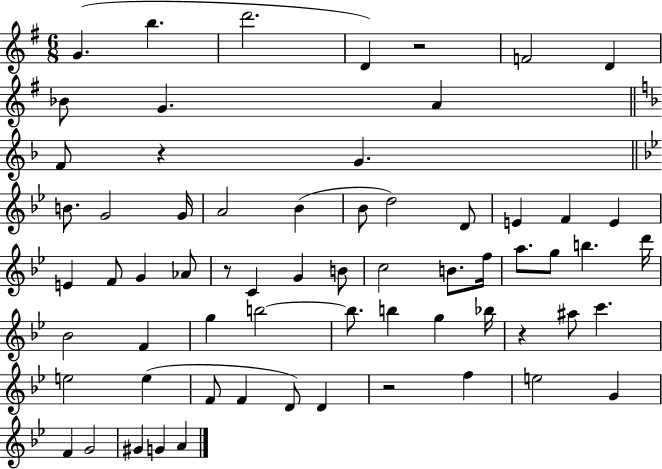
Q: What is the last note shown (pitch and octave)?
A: A4